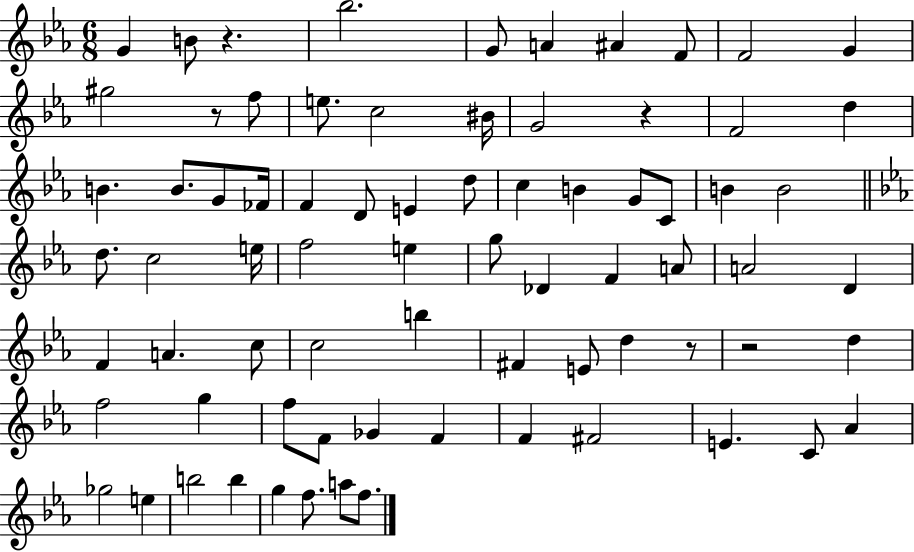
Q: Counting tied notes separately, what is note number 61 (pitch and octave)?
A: C4